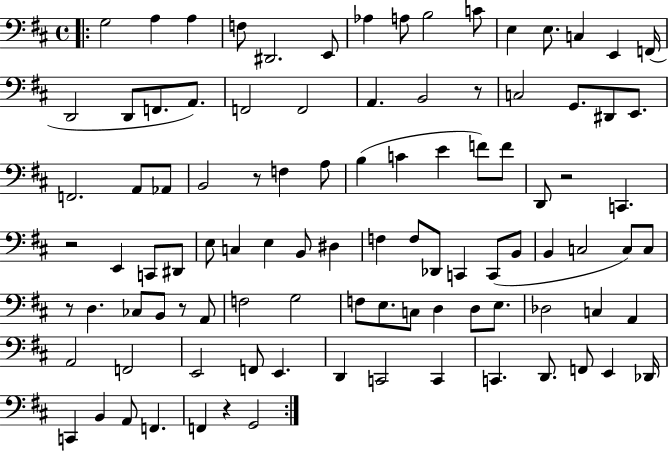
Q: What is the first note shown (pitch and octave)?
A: G3